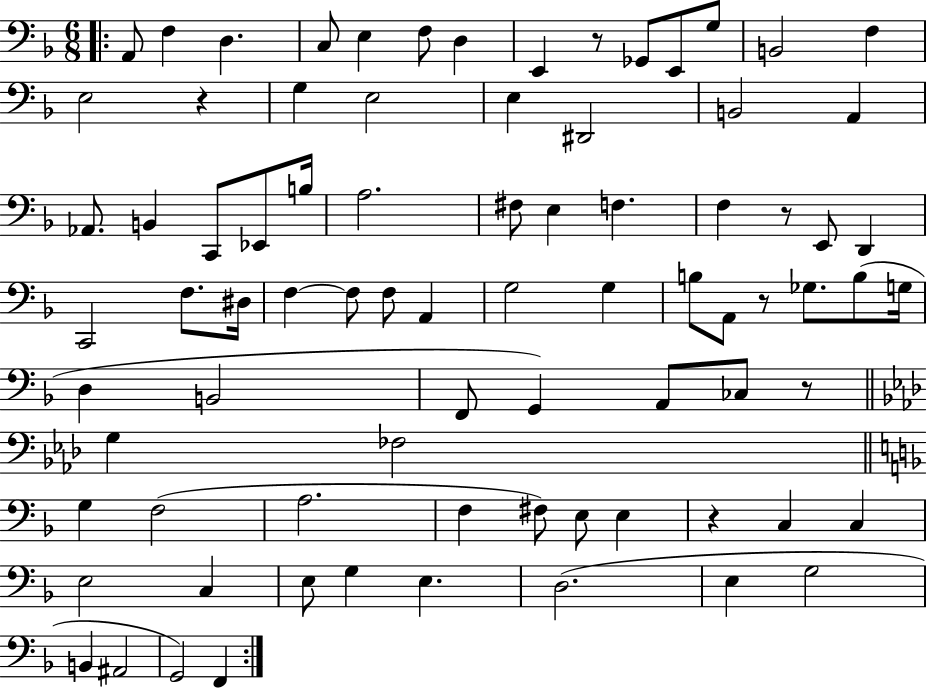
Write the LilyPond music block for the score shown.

{
  \clef bass
  \numericTimeSignature
  \time 6/8
  \key f \major
  \repeat volta 2 { \bar ".|:" a,8 f4 d4. | c8 e4 f8 d4 | e,4 r8 ges,8 e,8 g8 | b,2 f4 | \break e2 r4 | g4 e2 | e4 dis,2 | b,2 a,4 | \break aes,8. b,4 c,8 ees,8 b16 | a2. | fis8 e4 f4. | f4 r8 e,8 d,4 | \break c,2 f8. dis16 | f4~ f8 f8 a,4 | g2 g4 | b8 a,8 r8 ges8. b8( g16 | \break d4 b,2 | f,8 g,4) a,8 ces8 r8 | \bar "||" \break \key aes \major g4 fes2 | \bar "||" \break \key f \major g4 f2( | a2. | f4 fis8) e8 e4 | r4 c4 c4 | \break e2 c4 | e8 g4 e4. | d2.( | e4 g2 | \break b,4 ais,2 | g,2) f,4 | }
}